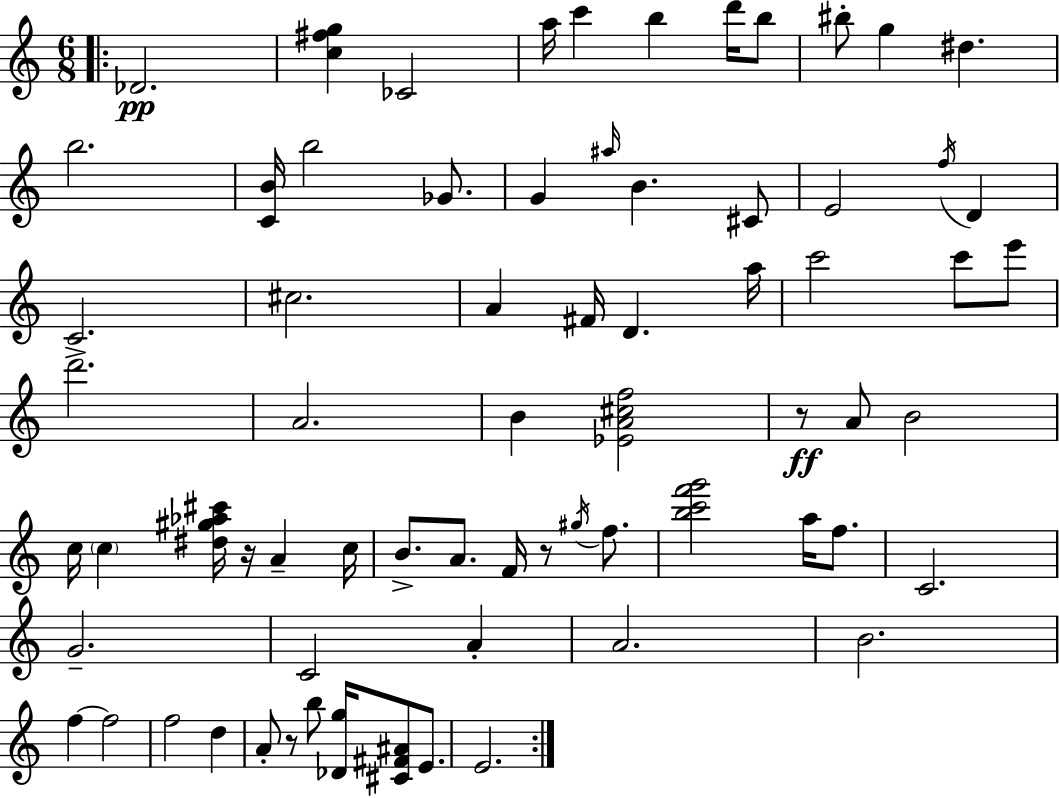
{
  \clef treble
  \numericTimeSignature
  \time 6/8
  \key a \minor
  \repeat volta 2 { \bar ".|:" des'2.\pp | <c'' fis'' g''>4 ces'2 | a''16 c'''4 b''4 d'''16 b''8 | bis''8-. g''4 dis''4. | \break b''2. | <c' b'>16 b''2 ges'8. | g'4 \grace { ais''16 } b'4. cis'8 | e'2 \acciaccatura { f''16 } d'4 | \break c'2.-> | cis''2. | a'4 fis'16 d'4. a''16 | c'''2 c'''8 e'''8 | \break d'''2. | a'2. | b'4 <ees' a' cis'' f''>2 | r8\ff a'8 b'2 | \break c''16 \parenthesize c''4 <dis'' gis'' aes'' cis'''>16 r16 a'4-- c''16 | b'8.-> a'8. f'16 r8 \acciaccatura { gis''16 } f''8. | <b'' c''' f''' g'''>2 a''16 f''8. | c'2. | \break g'2.-- | c'2 a'4-. | a'2. | b'2. | \break f''4~ f''2 | f''2 d''4 | a'8-. r8 b''8 <des' g''>16 <cis' fis' ais'>8 e'8. | e'2. | \break }
}